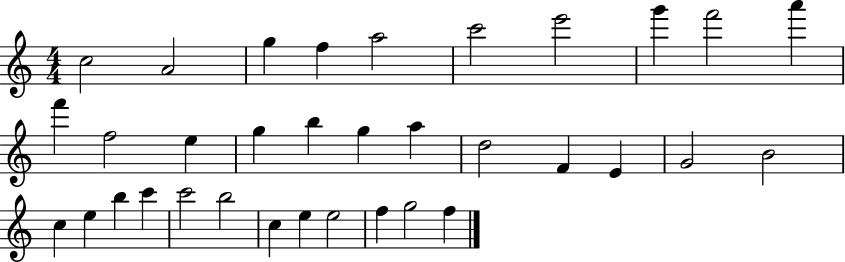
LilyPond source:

{
  \clef treble
  \numericTimeSignature
  \time 4/4
  \key c \major
  c''2 a'2 | g''4 f''4 a''2 | c'''2 e'''2 | g'''4 f'''2 a'''4 | \break f'''4 f''2 e''4 | g''4 b''4 g''4 a''4 | d''2 f'4 e'4 | g'2 b'2 | \break c''4 e''4 b''4 c'''4 | c'''2 b''2 | c''4 e''4 e''2 | f''4 g''2 f''4 | \break \bar "|."
}